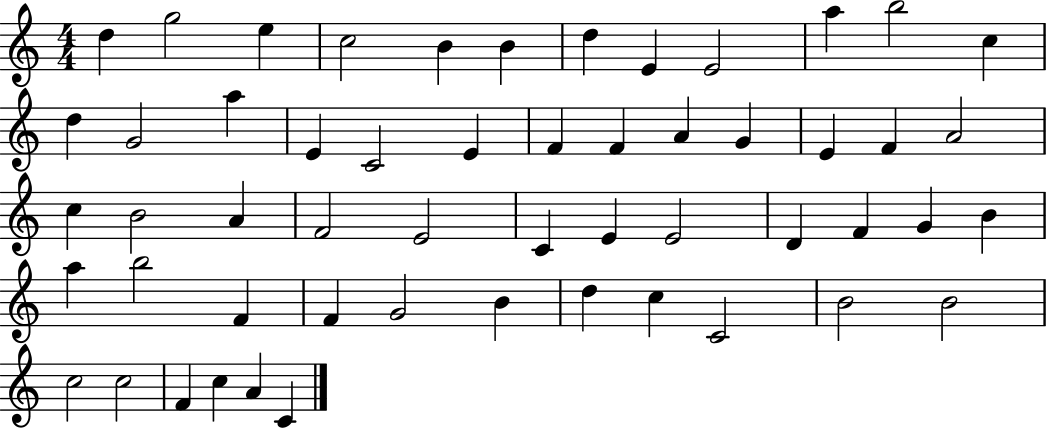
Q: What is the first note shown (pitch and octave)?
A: D5